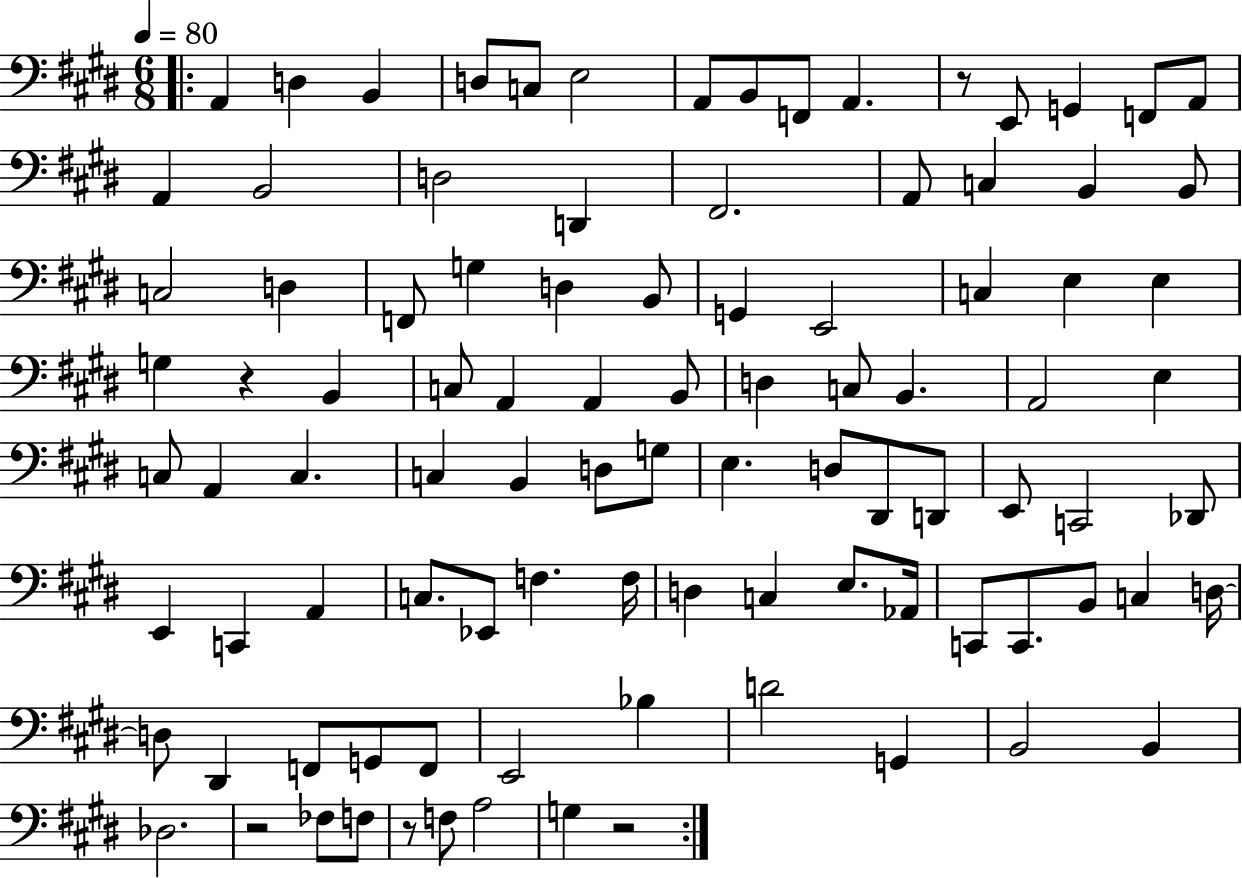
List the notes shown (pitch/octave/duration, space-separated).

A2/q D3/q B2/q D3/e C3/e E3/h A2/e B2/e F2/e A2/q. R/e E2/e G2/q F2/e A2/e A2/q B2/h D3/h D2/q F#2/h. A2/e C3/q B2/q B2/e C3/h D3/q F2/e G3/q D3/q B2/e G2/q E2/h C3/q E3/q E3/q G3/q R/q B2/q C3/e A2/q A2/q B2/e D3/q C3/e B2/q. A2/h E3/q C3/e A2/q C3/q. C3/q B2/q D3/e G3/e E3/q. D3/e D#2/e D2/e E2/e C2/h Db2/e E2/q C2/q A2/q C3/e. Eb2/e F3/q. F3/s D3/q C3/q E3/e. Ab2/s C2/e C2/e. B2/e C3/q D3/s D3/e D#2/q F2/e G2/e F2/e E2/h Bb3/q D4/h G2/q B2/h B2/q Db3/h. R/h Fb3/e F3/e R/e F3/e A3/h G3/q R/h